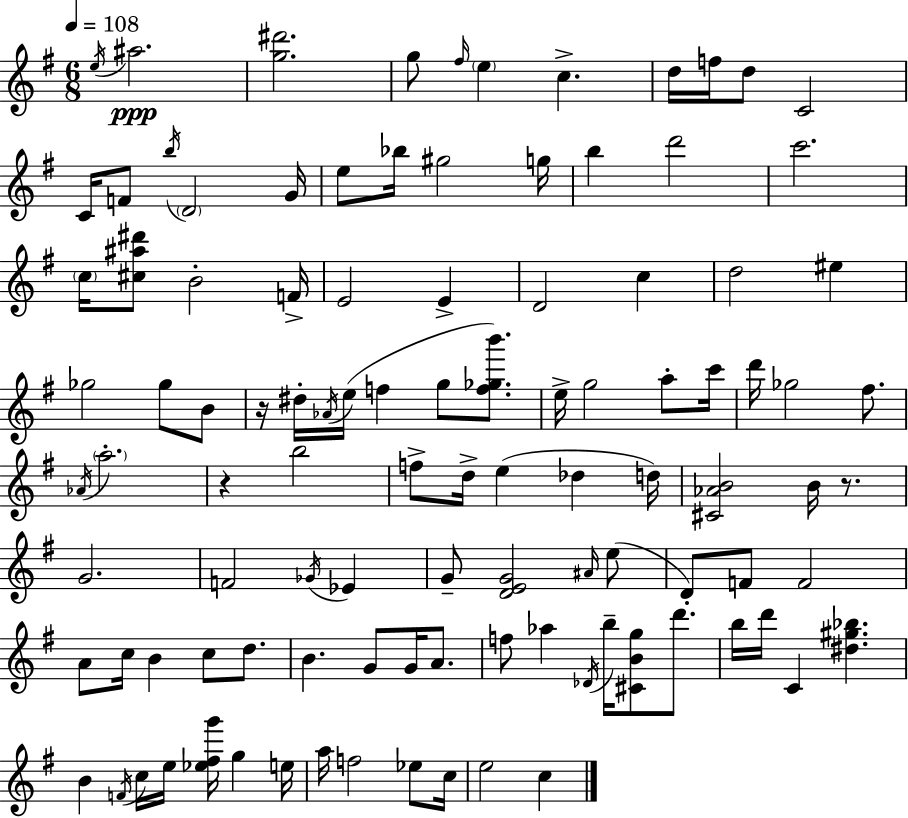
{
  \clef treble
  \numericTimeSignature
  \time 6/8
  \key e \minor
  \tempo 4 = 108
  \acciaccatura { e''16 }\ppp ais''2. | <g'' dis'''>2. | g''8 \grace { fis''16 } \parenthesize e''4 c''4.-> | d''16 f''16 d''8 c'2 | \break c'16 f'8 \acciaccatura { b''16 } \parenthesize d'2 g'16 | e''8 bes''16 gis''2 g''16 | b''4 d'''2 | c'''2. | \break \parenthesize c''16 <cis'' ais'' dis'''>8 b'2-. f'16-> | e'2 e'4-> | d'2 c''4 | d''2 eis''4 | \break ges''2 ges''8 b'8 | r16 dis''16-. \acciaccatura { aes'16 }( e''16 f''4 g''8 <f'' ges'' b'''>8.) | e''16-> g''2 a''8-. c'''16 | d'''16 ges''2 fis''8. | \break \acciaccatura { aes'16 } \parenthesize a''2.-. | r4 b''2 | f''8-> d''16-> e''4( des''4 d''16) | <cis' aes' b'>2 b'16 r8. | \break g'2. | f'2 \acciaccatura { ges'16 } ees'4 | g'8-- <d' e' g'>2 \grace { ais'16 }( e''8 | d'8-.) f'8 f'2 | \break a'8 c''16 b'4 c''8 d''8. | b'4. g'8 g'16 a'8. | f''8 aes''4 \acciaccatura { des'16 } b''16-- <cis' b' g''>8 d'''8. | b''16 d'''16 c'4 <dis'' gis'' bes''>4. | \break b'4 \acciaccatura { f'16 } c''16 e''16 <ees'' fis'' g'''>16 g''4 e''16 | a''16 f''2 ees''8 c''16 | e''2 c''4 | \bar "|."
}